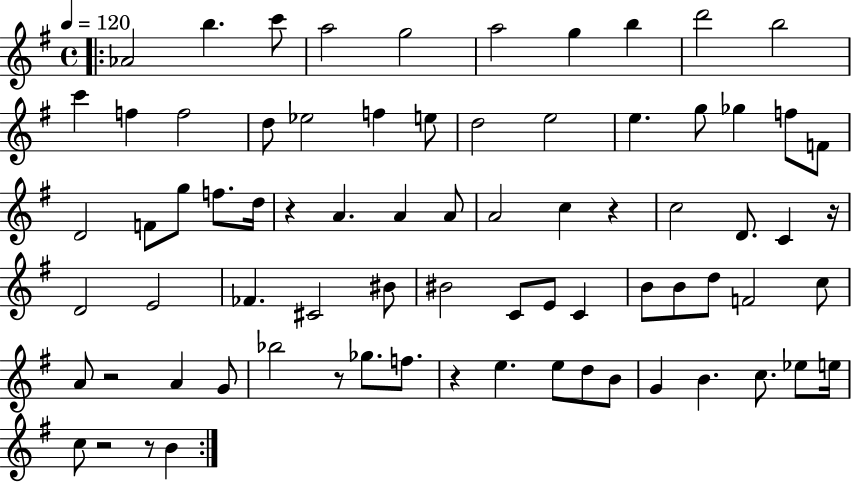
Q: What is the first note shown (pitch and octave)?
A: Ab4